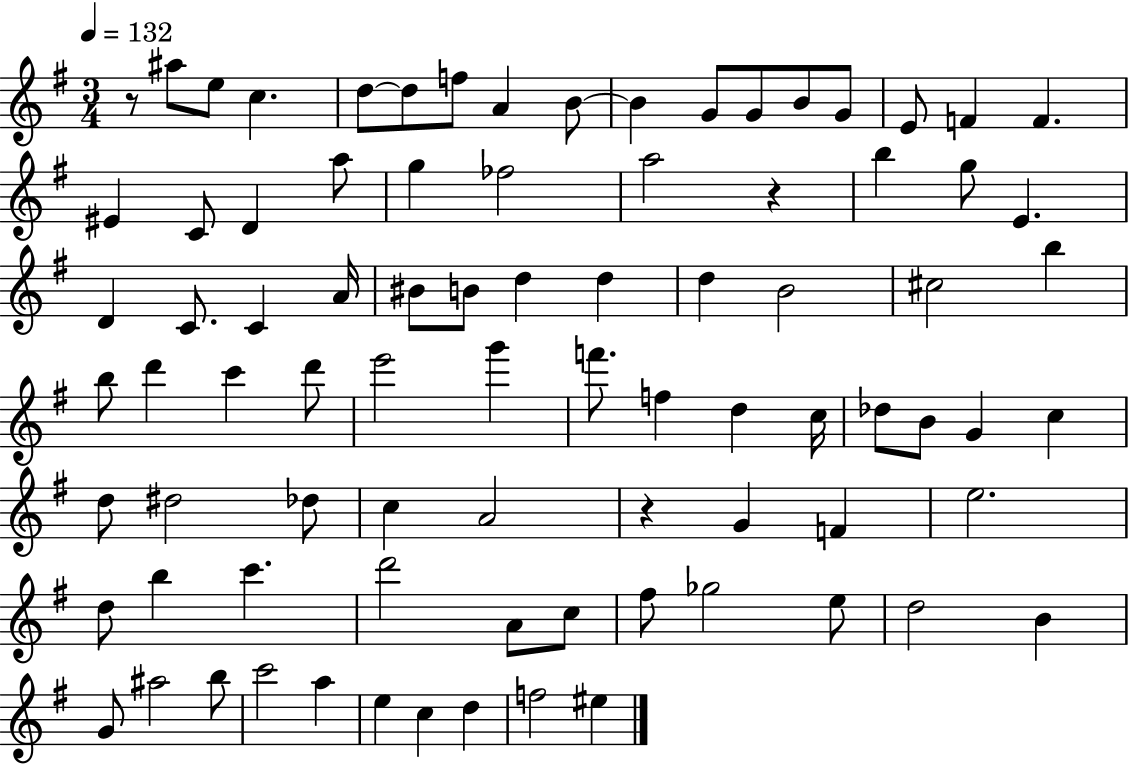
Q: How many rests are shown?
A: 3